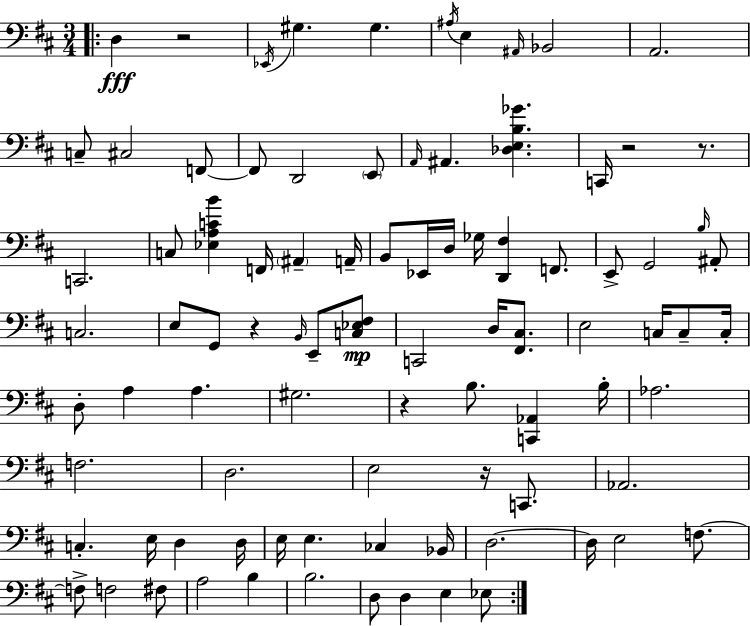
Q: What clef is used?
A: bass